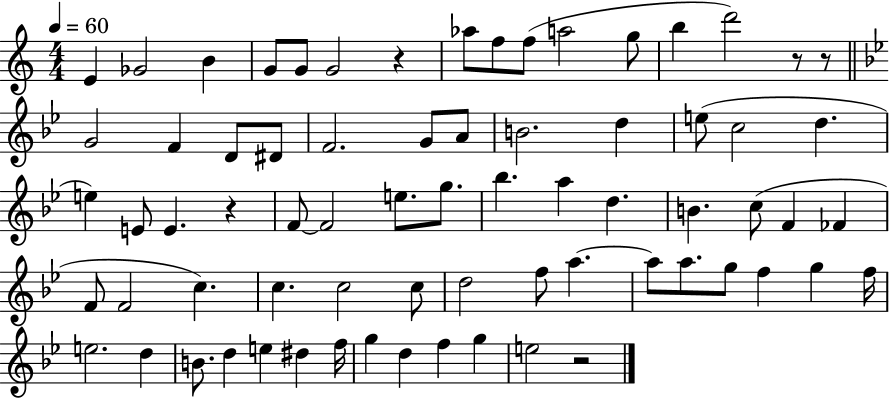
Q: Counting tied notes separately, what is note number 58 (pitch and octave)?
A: D5